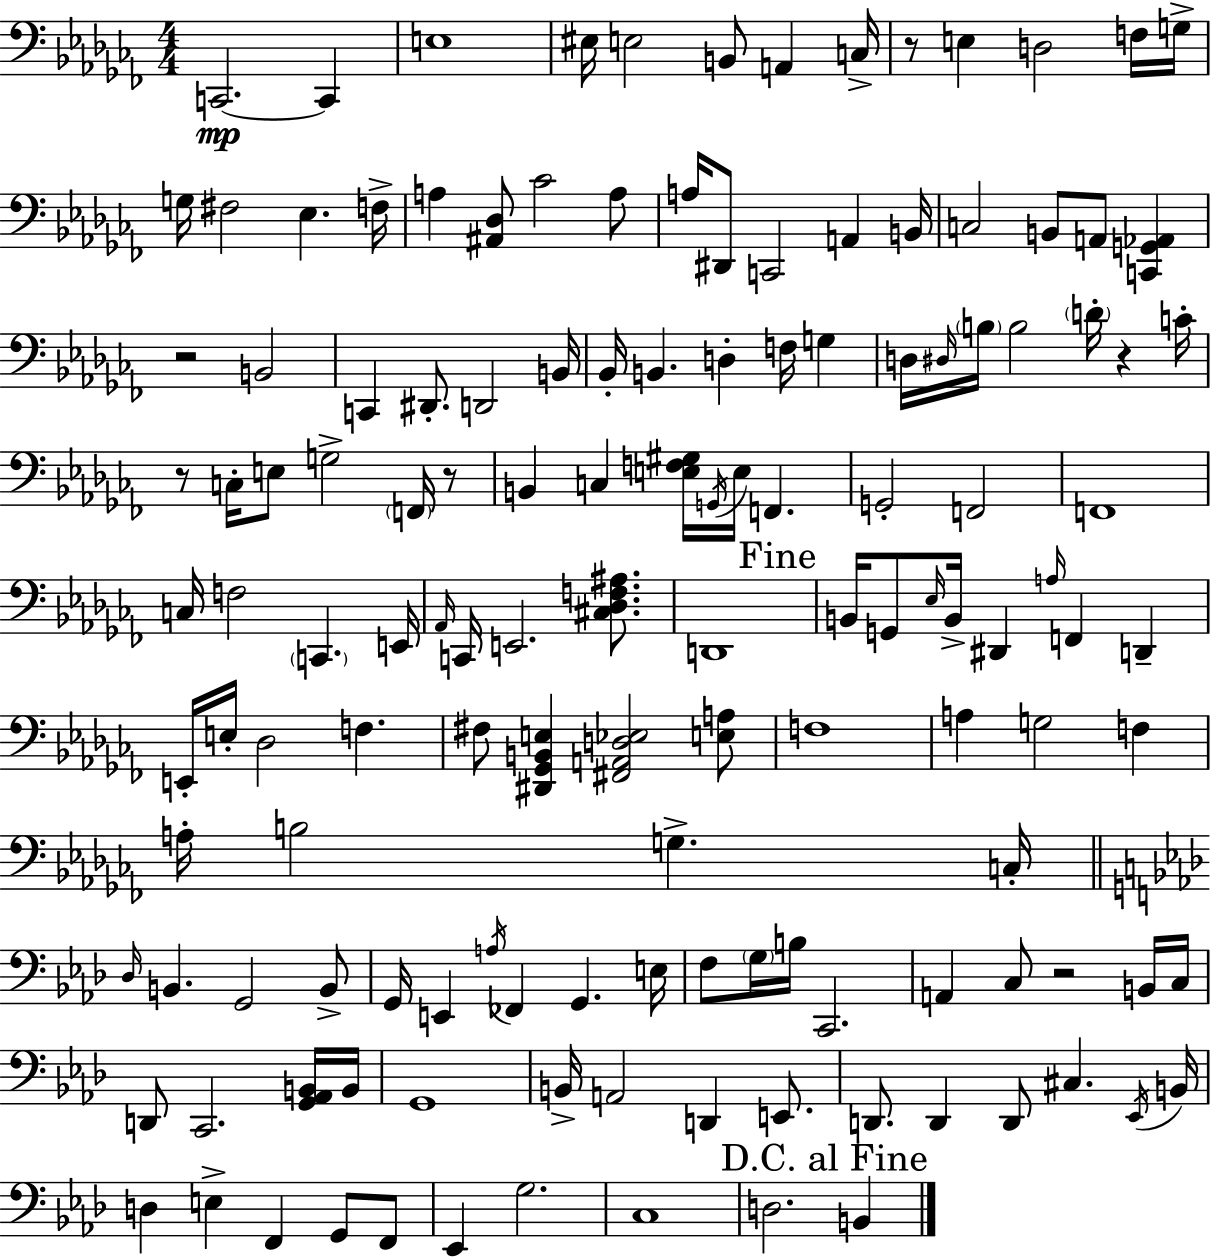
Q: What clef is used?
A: bass